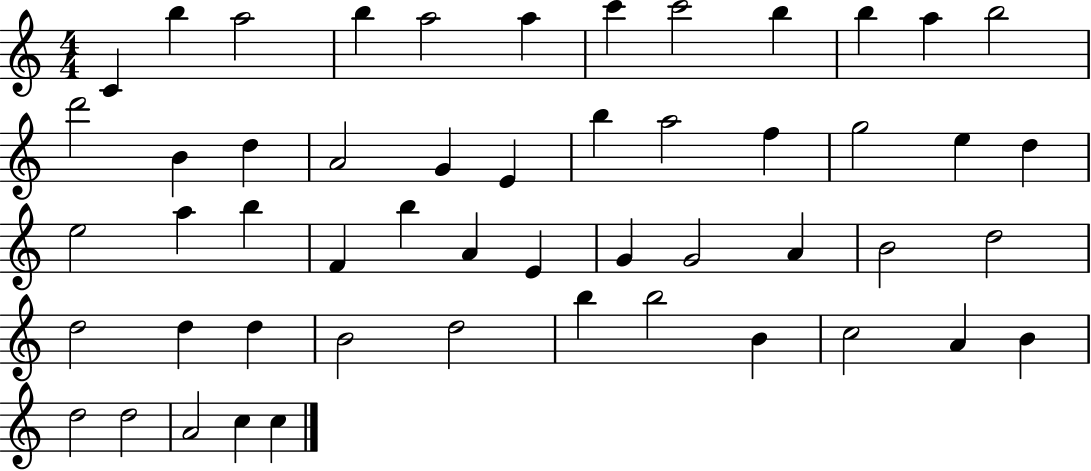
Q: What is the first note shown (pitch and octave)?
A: C4